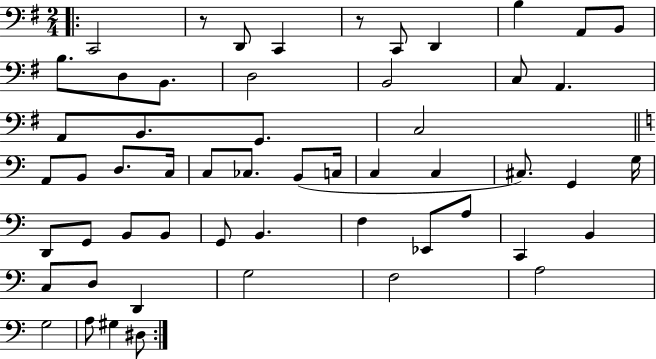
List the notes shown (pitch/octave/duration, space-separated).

C2/h R/e D2/e C2/q R/e C2/e D2/q B3/q A2/e B2/e B3/e. D3/e B2/e. D3/h B2/h C3/e A2/q. A2/e B2/e. G2/e. C3/h A2/e B2/e D3/e. C3/s C3/e Cb3/e. B2/e C3/s C3/q C3/q C#3/e. G2/q G3/s D2/e G2/e B2/e B2/e G2/e B2/q. F3/q Eb2/e A3/e C2/q B2/q C3/e D3/e D2/q G3/h F3/h A3/h G3/h A3/e G#3/q D#3/e